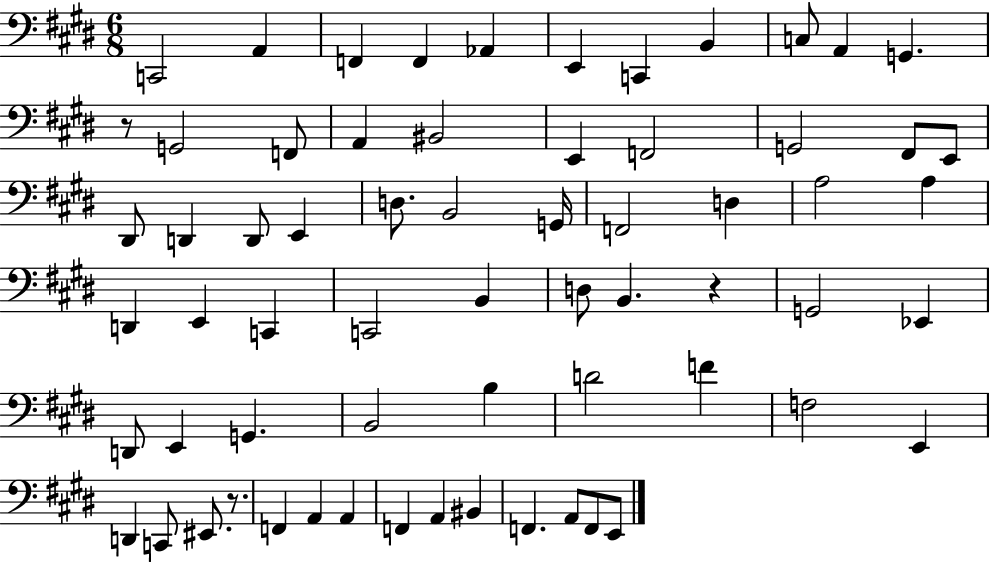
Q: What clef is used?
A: bass